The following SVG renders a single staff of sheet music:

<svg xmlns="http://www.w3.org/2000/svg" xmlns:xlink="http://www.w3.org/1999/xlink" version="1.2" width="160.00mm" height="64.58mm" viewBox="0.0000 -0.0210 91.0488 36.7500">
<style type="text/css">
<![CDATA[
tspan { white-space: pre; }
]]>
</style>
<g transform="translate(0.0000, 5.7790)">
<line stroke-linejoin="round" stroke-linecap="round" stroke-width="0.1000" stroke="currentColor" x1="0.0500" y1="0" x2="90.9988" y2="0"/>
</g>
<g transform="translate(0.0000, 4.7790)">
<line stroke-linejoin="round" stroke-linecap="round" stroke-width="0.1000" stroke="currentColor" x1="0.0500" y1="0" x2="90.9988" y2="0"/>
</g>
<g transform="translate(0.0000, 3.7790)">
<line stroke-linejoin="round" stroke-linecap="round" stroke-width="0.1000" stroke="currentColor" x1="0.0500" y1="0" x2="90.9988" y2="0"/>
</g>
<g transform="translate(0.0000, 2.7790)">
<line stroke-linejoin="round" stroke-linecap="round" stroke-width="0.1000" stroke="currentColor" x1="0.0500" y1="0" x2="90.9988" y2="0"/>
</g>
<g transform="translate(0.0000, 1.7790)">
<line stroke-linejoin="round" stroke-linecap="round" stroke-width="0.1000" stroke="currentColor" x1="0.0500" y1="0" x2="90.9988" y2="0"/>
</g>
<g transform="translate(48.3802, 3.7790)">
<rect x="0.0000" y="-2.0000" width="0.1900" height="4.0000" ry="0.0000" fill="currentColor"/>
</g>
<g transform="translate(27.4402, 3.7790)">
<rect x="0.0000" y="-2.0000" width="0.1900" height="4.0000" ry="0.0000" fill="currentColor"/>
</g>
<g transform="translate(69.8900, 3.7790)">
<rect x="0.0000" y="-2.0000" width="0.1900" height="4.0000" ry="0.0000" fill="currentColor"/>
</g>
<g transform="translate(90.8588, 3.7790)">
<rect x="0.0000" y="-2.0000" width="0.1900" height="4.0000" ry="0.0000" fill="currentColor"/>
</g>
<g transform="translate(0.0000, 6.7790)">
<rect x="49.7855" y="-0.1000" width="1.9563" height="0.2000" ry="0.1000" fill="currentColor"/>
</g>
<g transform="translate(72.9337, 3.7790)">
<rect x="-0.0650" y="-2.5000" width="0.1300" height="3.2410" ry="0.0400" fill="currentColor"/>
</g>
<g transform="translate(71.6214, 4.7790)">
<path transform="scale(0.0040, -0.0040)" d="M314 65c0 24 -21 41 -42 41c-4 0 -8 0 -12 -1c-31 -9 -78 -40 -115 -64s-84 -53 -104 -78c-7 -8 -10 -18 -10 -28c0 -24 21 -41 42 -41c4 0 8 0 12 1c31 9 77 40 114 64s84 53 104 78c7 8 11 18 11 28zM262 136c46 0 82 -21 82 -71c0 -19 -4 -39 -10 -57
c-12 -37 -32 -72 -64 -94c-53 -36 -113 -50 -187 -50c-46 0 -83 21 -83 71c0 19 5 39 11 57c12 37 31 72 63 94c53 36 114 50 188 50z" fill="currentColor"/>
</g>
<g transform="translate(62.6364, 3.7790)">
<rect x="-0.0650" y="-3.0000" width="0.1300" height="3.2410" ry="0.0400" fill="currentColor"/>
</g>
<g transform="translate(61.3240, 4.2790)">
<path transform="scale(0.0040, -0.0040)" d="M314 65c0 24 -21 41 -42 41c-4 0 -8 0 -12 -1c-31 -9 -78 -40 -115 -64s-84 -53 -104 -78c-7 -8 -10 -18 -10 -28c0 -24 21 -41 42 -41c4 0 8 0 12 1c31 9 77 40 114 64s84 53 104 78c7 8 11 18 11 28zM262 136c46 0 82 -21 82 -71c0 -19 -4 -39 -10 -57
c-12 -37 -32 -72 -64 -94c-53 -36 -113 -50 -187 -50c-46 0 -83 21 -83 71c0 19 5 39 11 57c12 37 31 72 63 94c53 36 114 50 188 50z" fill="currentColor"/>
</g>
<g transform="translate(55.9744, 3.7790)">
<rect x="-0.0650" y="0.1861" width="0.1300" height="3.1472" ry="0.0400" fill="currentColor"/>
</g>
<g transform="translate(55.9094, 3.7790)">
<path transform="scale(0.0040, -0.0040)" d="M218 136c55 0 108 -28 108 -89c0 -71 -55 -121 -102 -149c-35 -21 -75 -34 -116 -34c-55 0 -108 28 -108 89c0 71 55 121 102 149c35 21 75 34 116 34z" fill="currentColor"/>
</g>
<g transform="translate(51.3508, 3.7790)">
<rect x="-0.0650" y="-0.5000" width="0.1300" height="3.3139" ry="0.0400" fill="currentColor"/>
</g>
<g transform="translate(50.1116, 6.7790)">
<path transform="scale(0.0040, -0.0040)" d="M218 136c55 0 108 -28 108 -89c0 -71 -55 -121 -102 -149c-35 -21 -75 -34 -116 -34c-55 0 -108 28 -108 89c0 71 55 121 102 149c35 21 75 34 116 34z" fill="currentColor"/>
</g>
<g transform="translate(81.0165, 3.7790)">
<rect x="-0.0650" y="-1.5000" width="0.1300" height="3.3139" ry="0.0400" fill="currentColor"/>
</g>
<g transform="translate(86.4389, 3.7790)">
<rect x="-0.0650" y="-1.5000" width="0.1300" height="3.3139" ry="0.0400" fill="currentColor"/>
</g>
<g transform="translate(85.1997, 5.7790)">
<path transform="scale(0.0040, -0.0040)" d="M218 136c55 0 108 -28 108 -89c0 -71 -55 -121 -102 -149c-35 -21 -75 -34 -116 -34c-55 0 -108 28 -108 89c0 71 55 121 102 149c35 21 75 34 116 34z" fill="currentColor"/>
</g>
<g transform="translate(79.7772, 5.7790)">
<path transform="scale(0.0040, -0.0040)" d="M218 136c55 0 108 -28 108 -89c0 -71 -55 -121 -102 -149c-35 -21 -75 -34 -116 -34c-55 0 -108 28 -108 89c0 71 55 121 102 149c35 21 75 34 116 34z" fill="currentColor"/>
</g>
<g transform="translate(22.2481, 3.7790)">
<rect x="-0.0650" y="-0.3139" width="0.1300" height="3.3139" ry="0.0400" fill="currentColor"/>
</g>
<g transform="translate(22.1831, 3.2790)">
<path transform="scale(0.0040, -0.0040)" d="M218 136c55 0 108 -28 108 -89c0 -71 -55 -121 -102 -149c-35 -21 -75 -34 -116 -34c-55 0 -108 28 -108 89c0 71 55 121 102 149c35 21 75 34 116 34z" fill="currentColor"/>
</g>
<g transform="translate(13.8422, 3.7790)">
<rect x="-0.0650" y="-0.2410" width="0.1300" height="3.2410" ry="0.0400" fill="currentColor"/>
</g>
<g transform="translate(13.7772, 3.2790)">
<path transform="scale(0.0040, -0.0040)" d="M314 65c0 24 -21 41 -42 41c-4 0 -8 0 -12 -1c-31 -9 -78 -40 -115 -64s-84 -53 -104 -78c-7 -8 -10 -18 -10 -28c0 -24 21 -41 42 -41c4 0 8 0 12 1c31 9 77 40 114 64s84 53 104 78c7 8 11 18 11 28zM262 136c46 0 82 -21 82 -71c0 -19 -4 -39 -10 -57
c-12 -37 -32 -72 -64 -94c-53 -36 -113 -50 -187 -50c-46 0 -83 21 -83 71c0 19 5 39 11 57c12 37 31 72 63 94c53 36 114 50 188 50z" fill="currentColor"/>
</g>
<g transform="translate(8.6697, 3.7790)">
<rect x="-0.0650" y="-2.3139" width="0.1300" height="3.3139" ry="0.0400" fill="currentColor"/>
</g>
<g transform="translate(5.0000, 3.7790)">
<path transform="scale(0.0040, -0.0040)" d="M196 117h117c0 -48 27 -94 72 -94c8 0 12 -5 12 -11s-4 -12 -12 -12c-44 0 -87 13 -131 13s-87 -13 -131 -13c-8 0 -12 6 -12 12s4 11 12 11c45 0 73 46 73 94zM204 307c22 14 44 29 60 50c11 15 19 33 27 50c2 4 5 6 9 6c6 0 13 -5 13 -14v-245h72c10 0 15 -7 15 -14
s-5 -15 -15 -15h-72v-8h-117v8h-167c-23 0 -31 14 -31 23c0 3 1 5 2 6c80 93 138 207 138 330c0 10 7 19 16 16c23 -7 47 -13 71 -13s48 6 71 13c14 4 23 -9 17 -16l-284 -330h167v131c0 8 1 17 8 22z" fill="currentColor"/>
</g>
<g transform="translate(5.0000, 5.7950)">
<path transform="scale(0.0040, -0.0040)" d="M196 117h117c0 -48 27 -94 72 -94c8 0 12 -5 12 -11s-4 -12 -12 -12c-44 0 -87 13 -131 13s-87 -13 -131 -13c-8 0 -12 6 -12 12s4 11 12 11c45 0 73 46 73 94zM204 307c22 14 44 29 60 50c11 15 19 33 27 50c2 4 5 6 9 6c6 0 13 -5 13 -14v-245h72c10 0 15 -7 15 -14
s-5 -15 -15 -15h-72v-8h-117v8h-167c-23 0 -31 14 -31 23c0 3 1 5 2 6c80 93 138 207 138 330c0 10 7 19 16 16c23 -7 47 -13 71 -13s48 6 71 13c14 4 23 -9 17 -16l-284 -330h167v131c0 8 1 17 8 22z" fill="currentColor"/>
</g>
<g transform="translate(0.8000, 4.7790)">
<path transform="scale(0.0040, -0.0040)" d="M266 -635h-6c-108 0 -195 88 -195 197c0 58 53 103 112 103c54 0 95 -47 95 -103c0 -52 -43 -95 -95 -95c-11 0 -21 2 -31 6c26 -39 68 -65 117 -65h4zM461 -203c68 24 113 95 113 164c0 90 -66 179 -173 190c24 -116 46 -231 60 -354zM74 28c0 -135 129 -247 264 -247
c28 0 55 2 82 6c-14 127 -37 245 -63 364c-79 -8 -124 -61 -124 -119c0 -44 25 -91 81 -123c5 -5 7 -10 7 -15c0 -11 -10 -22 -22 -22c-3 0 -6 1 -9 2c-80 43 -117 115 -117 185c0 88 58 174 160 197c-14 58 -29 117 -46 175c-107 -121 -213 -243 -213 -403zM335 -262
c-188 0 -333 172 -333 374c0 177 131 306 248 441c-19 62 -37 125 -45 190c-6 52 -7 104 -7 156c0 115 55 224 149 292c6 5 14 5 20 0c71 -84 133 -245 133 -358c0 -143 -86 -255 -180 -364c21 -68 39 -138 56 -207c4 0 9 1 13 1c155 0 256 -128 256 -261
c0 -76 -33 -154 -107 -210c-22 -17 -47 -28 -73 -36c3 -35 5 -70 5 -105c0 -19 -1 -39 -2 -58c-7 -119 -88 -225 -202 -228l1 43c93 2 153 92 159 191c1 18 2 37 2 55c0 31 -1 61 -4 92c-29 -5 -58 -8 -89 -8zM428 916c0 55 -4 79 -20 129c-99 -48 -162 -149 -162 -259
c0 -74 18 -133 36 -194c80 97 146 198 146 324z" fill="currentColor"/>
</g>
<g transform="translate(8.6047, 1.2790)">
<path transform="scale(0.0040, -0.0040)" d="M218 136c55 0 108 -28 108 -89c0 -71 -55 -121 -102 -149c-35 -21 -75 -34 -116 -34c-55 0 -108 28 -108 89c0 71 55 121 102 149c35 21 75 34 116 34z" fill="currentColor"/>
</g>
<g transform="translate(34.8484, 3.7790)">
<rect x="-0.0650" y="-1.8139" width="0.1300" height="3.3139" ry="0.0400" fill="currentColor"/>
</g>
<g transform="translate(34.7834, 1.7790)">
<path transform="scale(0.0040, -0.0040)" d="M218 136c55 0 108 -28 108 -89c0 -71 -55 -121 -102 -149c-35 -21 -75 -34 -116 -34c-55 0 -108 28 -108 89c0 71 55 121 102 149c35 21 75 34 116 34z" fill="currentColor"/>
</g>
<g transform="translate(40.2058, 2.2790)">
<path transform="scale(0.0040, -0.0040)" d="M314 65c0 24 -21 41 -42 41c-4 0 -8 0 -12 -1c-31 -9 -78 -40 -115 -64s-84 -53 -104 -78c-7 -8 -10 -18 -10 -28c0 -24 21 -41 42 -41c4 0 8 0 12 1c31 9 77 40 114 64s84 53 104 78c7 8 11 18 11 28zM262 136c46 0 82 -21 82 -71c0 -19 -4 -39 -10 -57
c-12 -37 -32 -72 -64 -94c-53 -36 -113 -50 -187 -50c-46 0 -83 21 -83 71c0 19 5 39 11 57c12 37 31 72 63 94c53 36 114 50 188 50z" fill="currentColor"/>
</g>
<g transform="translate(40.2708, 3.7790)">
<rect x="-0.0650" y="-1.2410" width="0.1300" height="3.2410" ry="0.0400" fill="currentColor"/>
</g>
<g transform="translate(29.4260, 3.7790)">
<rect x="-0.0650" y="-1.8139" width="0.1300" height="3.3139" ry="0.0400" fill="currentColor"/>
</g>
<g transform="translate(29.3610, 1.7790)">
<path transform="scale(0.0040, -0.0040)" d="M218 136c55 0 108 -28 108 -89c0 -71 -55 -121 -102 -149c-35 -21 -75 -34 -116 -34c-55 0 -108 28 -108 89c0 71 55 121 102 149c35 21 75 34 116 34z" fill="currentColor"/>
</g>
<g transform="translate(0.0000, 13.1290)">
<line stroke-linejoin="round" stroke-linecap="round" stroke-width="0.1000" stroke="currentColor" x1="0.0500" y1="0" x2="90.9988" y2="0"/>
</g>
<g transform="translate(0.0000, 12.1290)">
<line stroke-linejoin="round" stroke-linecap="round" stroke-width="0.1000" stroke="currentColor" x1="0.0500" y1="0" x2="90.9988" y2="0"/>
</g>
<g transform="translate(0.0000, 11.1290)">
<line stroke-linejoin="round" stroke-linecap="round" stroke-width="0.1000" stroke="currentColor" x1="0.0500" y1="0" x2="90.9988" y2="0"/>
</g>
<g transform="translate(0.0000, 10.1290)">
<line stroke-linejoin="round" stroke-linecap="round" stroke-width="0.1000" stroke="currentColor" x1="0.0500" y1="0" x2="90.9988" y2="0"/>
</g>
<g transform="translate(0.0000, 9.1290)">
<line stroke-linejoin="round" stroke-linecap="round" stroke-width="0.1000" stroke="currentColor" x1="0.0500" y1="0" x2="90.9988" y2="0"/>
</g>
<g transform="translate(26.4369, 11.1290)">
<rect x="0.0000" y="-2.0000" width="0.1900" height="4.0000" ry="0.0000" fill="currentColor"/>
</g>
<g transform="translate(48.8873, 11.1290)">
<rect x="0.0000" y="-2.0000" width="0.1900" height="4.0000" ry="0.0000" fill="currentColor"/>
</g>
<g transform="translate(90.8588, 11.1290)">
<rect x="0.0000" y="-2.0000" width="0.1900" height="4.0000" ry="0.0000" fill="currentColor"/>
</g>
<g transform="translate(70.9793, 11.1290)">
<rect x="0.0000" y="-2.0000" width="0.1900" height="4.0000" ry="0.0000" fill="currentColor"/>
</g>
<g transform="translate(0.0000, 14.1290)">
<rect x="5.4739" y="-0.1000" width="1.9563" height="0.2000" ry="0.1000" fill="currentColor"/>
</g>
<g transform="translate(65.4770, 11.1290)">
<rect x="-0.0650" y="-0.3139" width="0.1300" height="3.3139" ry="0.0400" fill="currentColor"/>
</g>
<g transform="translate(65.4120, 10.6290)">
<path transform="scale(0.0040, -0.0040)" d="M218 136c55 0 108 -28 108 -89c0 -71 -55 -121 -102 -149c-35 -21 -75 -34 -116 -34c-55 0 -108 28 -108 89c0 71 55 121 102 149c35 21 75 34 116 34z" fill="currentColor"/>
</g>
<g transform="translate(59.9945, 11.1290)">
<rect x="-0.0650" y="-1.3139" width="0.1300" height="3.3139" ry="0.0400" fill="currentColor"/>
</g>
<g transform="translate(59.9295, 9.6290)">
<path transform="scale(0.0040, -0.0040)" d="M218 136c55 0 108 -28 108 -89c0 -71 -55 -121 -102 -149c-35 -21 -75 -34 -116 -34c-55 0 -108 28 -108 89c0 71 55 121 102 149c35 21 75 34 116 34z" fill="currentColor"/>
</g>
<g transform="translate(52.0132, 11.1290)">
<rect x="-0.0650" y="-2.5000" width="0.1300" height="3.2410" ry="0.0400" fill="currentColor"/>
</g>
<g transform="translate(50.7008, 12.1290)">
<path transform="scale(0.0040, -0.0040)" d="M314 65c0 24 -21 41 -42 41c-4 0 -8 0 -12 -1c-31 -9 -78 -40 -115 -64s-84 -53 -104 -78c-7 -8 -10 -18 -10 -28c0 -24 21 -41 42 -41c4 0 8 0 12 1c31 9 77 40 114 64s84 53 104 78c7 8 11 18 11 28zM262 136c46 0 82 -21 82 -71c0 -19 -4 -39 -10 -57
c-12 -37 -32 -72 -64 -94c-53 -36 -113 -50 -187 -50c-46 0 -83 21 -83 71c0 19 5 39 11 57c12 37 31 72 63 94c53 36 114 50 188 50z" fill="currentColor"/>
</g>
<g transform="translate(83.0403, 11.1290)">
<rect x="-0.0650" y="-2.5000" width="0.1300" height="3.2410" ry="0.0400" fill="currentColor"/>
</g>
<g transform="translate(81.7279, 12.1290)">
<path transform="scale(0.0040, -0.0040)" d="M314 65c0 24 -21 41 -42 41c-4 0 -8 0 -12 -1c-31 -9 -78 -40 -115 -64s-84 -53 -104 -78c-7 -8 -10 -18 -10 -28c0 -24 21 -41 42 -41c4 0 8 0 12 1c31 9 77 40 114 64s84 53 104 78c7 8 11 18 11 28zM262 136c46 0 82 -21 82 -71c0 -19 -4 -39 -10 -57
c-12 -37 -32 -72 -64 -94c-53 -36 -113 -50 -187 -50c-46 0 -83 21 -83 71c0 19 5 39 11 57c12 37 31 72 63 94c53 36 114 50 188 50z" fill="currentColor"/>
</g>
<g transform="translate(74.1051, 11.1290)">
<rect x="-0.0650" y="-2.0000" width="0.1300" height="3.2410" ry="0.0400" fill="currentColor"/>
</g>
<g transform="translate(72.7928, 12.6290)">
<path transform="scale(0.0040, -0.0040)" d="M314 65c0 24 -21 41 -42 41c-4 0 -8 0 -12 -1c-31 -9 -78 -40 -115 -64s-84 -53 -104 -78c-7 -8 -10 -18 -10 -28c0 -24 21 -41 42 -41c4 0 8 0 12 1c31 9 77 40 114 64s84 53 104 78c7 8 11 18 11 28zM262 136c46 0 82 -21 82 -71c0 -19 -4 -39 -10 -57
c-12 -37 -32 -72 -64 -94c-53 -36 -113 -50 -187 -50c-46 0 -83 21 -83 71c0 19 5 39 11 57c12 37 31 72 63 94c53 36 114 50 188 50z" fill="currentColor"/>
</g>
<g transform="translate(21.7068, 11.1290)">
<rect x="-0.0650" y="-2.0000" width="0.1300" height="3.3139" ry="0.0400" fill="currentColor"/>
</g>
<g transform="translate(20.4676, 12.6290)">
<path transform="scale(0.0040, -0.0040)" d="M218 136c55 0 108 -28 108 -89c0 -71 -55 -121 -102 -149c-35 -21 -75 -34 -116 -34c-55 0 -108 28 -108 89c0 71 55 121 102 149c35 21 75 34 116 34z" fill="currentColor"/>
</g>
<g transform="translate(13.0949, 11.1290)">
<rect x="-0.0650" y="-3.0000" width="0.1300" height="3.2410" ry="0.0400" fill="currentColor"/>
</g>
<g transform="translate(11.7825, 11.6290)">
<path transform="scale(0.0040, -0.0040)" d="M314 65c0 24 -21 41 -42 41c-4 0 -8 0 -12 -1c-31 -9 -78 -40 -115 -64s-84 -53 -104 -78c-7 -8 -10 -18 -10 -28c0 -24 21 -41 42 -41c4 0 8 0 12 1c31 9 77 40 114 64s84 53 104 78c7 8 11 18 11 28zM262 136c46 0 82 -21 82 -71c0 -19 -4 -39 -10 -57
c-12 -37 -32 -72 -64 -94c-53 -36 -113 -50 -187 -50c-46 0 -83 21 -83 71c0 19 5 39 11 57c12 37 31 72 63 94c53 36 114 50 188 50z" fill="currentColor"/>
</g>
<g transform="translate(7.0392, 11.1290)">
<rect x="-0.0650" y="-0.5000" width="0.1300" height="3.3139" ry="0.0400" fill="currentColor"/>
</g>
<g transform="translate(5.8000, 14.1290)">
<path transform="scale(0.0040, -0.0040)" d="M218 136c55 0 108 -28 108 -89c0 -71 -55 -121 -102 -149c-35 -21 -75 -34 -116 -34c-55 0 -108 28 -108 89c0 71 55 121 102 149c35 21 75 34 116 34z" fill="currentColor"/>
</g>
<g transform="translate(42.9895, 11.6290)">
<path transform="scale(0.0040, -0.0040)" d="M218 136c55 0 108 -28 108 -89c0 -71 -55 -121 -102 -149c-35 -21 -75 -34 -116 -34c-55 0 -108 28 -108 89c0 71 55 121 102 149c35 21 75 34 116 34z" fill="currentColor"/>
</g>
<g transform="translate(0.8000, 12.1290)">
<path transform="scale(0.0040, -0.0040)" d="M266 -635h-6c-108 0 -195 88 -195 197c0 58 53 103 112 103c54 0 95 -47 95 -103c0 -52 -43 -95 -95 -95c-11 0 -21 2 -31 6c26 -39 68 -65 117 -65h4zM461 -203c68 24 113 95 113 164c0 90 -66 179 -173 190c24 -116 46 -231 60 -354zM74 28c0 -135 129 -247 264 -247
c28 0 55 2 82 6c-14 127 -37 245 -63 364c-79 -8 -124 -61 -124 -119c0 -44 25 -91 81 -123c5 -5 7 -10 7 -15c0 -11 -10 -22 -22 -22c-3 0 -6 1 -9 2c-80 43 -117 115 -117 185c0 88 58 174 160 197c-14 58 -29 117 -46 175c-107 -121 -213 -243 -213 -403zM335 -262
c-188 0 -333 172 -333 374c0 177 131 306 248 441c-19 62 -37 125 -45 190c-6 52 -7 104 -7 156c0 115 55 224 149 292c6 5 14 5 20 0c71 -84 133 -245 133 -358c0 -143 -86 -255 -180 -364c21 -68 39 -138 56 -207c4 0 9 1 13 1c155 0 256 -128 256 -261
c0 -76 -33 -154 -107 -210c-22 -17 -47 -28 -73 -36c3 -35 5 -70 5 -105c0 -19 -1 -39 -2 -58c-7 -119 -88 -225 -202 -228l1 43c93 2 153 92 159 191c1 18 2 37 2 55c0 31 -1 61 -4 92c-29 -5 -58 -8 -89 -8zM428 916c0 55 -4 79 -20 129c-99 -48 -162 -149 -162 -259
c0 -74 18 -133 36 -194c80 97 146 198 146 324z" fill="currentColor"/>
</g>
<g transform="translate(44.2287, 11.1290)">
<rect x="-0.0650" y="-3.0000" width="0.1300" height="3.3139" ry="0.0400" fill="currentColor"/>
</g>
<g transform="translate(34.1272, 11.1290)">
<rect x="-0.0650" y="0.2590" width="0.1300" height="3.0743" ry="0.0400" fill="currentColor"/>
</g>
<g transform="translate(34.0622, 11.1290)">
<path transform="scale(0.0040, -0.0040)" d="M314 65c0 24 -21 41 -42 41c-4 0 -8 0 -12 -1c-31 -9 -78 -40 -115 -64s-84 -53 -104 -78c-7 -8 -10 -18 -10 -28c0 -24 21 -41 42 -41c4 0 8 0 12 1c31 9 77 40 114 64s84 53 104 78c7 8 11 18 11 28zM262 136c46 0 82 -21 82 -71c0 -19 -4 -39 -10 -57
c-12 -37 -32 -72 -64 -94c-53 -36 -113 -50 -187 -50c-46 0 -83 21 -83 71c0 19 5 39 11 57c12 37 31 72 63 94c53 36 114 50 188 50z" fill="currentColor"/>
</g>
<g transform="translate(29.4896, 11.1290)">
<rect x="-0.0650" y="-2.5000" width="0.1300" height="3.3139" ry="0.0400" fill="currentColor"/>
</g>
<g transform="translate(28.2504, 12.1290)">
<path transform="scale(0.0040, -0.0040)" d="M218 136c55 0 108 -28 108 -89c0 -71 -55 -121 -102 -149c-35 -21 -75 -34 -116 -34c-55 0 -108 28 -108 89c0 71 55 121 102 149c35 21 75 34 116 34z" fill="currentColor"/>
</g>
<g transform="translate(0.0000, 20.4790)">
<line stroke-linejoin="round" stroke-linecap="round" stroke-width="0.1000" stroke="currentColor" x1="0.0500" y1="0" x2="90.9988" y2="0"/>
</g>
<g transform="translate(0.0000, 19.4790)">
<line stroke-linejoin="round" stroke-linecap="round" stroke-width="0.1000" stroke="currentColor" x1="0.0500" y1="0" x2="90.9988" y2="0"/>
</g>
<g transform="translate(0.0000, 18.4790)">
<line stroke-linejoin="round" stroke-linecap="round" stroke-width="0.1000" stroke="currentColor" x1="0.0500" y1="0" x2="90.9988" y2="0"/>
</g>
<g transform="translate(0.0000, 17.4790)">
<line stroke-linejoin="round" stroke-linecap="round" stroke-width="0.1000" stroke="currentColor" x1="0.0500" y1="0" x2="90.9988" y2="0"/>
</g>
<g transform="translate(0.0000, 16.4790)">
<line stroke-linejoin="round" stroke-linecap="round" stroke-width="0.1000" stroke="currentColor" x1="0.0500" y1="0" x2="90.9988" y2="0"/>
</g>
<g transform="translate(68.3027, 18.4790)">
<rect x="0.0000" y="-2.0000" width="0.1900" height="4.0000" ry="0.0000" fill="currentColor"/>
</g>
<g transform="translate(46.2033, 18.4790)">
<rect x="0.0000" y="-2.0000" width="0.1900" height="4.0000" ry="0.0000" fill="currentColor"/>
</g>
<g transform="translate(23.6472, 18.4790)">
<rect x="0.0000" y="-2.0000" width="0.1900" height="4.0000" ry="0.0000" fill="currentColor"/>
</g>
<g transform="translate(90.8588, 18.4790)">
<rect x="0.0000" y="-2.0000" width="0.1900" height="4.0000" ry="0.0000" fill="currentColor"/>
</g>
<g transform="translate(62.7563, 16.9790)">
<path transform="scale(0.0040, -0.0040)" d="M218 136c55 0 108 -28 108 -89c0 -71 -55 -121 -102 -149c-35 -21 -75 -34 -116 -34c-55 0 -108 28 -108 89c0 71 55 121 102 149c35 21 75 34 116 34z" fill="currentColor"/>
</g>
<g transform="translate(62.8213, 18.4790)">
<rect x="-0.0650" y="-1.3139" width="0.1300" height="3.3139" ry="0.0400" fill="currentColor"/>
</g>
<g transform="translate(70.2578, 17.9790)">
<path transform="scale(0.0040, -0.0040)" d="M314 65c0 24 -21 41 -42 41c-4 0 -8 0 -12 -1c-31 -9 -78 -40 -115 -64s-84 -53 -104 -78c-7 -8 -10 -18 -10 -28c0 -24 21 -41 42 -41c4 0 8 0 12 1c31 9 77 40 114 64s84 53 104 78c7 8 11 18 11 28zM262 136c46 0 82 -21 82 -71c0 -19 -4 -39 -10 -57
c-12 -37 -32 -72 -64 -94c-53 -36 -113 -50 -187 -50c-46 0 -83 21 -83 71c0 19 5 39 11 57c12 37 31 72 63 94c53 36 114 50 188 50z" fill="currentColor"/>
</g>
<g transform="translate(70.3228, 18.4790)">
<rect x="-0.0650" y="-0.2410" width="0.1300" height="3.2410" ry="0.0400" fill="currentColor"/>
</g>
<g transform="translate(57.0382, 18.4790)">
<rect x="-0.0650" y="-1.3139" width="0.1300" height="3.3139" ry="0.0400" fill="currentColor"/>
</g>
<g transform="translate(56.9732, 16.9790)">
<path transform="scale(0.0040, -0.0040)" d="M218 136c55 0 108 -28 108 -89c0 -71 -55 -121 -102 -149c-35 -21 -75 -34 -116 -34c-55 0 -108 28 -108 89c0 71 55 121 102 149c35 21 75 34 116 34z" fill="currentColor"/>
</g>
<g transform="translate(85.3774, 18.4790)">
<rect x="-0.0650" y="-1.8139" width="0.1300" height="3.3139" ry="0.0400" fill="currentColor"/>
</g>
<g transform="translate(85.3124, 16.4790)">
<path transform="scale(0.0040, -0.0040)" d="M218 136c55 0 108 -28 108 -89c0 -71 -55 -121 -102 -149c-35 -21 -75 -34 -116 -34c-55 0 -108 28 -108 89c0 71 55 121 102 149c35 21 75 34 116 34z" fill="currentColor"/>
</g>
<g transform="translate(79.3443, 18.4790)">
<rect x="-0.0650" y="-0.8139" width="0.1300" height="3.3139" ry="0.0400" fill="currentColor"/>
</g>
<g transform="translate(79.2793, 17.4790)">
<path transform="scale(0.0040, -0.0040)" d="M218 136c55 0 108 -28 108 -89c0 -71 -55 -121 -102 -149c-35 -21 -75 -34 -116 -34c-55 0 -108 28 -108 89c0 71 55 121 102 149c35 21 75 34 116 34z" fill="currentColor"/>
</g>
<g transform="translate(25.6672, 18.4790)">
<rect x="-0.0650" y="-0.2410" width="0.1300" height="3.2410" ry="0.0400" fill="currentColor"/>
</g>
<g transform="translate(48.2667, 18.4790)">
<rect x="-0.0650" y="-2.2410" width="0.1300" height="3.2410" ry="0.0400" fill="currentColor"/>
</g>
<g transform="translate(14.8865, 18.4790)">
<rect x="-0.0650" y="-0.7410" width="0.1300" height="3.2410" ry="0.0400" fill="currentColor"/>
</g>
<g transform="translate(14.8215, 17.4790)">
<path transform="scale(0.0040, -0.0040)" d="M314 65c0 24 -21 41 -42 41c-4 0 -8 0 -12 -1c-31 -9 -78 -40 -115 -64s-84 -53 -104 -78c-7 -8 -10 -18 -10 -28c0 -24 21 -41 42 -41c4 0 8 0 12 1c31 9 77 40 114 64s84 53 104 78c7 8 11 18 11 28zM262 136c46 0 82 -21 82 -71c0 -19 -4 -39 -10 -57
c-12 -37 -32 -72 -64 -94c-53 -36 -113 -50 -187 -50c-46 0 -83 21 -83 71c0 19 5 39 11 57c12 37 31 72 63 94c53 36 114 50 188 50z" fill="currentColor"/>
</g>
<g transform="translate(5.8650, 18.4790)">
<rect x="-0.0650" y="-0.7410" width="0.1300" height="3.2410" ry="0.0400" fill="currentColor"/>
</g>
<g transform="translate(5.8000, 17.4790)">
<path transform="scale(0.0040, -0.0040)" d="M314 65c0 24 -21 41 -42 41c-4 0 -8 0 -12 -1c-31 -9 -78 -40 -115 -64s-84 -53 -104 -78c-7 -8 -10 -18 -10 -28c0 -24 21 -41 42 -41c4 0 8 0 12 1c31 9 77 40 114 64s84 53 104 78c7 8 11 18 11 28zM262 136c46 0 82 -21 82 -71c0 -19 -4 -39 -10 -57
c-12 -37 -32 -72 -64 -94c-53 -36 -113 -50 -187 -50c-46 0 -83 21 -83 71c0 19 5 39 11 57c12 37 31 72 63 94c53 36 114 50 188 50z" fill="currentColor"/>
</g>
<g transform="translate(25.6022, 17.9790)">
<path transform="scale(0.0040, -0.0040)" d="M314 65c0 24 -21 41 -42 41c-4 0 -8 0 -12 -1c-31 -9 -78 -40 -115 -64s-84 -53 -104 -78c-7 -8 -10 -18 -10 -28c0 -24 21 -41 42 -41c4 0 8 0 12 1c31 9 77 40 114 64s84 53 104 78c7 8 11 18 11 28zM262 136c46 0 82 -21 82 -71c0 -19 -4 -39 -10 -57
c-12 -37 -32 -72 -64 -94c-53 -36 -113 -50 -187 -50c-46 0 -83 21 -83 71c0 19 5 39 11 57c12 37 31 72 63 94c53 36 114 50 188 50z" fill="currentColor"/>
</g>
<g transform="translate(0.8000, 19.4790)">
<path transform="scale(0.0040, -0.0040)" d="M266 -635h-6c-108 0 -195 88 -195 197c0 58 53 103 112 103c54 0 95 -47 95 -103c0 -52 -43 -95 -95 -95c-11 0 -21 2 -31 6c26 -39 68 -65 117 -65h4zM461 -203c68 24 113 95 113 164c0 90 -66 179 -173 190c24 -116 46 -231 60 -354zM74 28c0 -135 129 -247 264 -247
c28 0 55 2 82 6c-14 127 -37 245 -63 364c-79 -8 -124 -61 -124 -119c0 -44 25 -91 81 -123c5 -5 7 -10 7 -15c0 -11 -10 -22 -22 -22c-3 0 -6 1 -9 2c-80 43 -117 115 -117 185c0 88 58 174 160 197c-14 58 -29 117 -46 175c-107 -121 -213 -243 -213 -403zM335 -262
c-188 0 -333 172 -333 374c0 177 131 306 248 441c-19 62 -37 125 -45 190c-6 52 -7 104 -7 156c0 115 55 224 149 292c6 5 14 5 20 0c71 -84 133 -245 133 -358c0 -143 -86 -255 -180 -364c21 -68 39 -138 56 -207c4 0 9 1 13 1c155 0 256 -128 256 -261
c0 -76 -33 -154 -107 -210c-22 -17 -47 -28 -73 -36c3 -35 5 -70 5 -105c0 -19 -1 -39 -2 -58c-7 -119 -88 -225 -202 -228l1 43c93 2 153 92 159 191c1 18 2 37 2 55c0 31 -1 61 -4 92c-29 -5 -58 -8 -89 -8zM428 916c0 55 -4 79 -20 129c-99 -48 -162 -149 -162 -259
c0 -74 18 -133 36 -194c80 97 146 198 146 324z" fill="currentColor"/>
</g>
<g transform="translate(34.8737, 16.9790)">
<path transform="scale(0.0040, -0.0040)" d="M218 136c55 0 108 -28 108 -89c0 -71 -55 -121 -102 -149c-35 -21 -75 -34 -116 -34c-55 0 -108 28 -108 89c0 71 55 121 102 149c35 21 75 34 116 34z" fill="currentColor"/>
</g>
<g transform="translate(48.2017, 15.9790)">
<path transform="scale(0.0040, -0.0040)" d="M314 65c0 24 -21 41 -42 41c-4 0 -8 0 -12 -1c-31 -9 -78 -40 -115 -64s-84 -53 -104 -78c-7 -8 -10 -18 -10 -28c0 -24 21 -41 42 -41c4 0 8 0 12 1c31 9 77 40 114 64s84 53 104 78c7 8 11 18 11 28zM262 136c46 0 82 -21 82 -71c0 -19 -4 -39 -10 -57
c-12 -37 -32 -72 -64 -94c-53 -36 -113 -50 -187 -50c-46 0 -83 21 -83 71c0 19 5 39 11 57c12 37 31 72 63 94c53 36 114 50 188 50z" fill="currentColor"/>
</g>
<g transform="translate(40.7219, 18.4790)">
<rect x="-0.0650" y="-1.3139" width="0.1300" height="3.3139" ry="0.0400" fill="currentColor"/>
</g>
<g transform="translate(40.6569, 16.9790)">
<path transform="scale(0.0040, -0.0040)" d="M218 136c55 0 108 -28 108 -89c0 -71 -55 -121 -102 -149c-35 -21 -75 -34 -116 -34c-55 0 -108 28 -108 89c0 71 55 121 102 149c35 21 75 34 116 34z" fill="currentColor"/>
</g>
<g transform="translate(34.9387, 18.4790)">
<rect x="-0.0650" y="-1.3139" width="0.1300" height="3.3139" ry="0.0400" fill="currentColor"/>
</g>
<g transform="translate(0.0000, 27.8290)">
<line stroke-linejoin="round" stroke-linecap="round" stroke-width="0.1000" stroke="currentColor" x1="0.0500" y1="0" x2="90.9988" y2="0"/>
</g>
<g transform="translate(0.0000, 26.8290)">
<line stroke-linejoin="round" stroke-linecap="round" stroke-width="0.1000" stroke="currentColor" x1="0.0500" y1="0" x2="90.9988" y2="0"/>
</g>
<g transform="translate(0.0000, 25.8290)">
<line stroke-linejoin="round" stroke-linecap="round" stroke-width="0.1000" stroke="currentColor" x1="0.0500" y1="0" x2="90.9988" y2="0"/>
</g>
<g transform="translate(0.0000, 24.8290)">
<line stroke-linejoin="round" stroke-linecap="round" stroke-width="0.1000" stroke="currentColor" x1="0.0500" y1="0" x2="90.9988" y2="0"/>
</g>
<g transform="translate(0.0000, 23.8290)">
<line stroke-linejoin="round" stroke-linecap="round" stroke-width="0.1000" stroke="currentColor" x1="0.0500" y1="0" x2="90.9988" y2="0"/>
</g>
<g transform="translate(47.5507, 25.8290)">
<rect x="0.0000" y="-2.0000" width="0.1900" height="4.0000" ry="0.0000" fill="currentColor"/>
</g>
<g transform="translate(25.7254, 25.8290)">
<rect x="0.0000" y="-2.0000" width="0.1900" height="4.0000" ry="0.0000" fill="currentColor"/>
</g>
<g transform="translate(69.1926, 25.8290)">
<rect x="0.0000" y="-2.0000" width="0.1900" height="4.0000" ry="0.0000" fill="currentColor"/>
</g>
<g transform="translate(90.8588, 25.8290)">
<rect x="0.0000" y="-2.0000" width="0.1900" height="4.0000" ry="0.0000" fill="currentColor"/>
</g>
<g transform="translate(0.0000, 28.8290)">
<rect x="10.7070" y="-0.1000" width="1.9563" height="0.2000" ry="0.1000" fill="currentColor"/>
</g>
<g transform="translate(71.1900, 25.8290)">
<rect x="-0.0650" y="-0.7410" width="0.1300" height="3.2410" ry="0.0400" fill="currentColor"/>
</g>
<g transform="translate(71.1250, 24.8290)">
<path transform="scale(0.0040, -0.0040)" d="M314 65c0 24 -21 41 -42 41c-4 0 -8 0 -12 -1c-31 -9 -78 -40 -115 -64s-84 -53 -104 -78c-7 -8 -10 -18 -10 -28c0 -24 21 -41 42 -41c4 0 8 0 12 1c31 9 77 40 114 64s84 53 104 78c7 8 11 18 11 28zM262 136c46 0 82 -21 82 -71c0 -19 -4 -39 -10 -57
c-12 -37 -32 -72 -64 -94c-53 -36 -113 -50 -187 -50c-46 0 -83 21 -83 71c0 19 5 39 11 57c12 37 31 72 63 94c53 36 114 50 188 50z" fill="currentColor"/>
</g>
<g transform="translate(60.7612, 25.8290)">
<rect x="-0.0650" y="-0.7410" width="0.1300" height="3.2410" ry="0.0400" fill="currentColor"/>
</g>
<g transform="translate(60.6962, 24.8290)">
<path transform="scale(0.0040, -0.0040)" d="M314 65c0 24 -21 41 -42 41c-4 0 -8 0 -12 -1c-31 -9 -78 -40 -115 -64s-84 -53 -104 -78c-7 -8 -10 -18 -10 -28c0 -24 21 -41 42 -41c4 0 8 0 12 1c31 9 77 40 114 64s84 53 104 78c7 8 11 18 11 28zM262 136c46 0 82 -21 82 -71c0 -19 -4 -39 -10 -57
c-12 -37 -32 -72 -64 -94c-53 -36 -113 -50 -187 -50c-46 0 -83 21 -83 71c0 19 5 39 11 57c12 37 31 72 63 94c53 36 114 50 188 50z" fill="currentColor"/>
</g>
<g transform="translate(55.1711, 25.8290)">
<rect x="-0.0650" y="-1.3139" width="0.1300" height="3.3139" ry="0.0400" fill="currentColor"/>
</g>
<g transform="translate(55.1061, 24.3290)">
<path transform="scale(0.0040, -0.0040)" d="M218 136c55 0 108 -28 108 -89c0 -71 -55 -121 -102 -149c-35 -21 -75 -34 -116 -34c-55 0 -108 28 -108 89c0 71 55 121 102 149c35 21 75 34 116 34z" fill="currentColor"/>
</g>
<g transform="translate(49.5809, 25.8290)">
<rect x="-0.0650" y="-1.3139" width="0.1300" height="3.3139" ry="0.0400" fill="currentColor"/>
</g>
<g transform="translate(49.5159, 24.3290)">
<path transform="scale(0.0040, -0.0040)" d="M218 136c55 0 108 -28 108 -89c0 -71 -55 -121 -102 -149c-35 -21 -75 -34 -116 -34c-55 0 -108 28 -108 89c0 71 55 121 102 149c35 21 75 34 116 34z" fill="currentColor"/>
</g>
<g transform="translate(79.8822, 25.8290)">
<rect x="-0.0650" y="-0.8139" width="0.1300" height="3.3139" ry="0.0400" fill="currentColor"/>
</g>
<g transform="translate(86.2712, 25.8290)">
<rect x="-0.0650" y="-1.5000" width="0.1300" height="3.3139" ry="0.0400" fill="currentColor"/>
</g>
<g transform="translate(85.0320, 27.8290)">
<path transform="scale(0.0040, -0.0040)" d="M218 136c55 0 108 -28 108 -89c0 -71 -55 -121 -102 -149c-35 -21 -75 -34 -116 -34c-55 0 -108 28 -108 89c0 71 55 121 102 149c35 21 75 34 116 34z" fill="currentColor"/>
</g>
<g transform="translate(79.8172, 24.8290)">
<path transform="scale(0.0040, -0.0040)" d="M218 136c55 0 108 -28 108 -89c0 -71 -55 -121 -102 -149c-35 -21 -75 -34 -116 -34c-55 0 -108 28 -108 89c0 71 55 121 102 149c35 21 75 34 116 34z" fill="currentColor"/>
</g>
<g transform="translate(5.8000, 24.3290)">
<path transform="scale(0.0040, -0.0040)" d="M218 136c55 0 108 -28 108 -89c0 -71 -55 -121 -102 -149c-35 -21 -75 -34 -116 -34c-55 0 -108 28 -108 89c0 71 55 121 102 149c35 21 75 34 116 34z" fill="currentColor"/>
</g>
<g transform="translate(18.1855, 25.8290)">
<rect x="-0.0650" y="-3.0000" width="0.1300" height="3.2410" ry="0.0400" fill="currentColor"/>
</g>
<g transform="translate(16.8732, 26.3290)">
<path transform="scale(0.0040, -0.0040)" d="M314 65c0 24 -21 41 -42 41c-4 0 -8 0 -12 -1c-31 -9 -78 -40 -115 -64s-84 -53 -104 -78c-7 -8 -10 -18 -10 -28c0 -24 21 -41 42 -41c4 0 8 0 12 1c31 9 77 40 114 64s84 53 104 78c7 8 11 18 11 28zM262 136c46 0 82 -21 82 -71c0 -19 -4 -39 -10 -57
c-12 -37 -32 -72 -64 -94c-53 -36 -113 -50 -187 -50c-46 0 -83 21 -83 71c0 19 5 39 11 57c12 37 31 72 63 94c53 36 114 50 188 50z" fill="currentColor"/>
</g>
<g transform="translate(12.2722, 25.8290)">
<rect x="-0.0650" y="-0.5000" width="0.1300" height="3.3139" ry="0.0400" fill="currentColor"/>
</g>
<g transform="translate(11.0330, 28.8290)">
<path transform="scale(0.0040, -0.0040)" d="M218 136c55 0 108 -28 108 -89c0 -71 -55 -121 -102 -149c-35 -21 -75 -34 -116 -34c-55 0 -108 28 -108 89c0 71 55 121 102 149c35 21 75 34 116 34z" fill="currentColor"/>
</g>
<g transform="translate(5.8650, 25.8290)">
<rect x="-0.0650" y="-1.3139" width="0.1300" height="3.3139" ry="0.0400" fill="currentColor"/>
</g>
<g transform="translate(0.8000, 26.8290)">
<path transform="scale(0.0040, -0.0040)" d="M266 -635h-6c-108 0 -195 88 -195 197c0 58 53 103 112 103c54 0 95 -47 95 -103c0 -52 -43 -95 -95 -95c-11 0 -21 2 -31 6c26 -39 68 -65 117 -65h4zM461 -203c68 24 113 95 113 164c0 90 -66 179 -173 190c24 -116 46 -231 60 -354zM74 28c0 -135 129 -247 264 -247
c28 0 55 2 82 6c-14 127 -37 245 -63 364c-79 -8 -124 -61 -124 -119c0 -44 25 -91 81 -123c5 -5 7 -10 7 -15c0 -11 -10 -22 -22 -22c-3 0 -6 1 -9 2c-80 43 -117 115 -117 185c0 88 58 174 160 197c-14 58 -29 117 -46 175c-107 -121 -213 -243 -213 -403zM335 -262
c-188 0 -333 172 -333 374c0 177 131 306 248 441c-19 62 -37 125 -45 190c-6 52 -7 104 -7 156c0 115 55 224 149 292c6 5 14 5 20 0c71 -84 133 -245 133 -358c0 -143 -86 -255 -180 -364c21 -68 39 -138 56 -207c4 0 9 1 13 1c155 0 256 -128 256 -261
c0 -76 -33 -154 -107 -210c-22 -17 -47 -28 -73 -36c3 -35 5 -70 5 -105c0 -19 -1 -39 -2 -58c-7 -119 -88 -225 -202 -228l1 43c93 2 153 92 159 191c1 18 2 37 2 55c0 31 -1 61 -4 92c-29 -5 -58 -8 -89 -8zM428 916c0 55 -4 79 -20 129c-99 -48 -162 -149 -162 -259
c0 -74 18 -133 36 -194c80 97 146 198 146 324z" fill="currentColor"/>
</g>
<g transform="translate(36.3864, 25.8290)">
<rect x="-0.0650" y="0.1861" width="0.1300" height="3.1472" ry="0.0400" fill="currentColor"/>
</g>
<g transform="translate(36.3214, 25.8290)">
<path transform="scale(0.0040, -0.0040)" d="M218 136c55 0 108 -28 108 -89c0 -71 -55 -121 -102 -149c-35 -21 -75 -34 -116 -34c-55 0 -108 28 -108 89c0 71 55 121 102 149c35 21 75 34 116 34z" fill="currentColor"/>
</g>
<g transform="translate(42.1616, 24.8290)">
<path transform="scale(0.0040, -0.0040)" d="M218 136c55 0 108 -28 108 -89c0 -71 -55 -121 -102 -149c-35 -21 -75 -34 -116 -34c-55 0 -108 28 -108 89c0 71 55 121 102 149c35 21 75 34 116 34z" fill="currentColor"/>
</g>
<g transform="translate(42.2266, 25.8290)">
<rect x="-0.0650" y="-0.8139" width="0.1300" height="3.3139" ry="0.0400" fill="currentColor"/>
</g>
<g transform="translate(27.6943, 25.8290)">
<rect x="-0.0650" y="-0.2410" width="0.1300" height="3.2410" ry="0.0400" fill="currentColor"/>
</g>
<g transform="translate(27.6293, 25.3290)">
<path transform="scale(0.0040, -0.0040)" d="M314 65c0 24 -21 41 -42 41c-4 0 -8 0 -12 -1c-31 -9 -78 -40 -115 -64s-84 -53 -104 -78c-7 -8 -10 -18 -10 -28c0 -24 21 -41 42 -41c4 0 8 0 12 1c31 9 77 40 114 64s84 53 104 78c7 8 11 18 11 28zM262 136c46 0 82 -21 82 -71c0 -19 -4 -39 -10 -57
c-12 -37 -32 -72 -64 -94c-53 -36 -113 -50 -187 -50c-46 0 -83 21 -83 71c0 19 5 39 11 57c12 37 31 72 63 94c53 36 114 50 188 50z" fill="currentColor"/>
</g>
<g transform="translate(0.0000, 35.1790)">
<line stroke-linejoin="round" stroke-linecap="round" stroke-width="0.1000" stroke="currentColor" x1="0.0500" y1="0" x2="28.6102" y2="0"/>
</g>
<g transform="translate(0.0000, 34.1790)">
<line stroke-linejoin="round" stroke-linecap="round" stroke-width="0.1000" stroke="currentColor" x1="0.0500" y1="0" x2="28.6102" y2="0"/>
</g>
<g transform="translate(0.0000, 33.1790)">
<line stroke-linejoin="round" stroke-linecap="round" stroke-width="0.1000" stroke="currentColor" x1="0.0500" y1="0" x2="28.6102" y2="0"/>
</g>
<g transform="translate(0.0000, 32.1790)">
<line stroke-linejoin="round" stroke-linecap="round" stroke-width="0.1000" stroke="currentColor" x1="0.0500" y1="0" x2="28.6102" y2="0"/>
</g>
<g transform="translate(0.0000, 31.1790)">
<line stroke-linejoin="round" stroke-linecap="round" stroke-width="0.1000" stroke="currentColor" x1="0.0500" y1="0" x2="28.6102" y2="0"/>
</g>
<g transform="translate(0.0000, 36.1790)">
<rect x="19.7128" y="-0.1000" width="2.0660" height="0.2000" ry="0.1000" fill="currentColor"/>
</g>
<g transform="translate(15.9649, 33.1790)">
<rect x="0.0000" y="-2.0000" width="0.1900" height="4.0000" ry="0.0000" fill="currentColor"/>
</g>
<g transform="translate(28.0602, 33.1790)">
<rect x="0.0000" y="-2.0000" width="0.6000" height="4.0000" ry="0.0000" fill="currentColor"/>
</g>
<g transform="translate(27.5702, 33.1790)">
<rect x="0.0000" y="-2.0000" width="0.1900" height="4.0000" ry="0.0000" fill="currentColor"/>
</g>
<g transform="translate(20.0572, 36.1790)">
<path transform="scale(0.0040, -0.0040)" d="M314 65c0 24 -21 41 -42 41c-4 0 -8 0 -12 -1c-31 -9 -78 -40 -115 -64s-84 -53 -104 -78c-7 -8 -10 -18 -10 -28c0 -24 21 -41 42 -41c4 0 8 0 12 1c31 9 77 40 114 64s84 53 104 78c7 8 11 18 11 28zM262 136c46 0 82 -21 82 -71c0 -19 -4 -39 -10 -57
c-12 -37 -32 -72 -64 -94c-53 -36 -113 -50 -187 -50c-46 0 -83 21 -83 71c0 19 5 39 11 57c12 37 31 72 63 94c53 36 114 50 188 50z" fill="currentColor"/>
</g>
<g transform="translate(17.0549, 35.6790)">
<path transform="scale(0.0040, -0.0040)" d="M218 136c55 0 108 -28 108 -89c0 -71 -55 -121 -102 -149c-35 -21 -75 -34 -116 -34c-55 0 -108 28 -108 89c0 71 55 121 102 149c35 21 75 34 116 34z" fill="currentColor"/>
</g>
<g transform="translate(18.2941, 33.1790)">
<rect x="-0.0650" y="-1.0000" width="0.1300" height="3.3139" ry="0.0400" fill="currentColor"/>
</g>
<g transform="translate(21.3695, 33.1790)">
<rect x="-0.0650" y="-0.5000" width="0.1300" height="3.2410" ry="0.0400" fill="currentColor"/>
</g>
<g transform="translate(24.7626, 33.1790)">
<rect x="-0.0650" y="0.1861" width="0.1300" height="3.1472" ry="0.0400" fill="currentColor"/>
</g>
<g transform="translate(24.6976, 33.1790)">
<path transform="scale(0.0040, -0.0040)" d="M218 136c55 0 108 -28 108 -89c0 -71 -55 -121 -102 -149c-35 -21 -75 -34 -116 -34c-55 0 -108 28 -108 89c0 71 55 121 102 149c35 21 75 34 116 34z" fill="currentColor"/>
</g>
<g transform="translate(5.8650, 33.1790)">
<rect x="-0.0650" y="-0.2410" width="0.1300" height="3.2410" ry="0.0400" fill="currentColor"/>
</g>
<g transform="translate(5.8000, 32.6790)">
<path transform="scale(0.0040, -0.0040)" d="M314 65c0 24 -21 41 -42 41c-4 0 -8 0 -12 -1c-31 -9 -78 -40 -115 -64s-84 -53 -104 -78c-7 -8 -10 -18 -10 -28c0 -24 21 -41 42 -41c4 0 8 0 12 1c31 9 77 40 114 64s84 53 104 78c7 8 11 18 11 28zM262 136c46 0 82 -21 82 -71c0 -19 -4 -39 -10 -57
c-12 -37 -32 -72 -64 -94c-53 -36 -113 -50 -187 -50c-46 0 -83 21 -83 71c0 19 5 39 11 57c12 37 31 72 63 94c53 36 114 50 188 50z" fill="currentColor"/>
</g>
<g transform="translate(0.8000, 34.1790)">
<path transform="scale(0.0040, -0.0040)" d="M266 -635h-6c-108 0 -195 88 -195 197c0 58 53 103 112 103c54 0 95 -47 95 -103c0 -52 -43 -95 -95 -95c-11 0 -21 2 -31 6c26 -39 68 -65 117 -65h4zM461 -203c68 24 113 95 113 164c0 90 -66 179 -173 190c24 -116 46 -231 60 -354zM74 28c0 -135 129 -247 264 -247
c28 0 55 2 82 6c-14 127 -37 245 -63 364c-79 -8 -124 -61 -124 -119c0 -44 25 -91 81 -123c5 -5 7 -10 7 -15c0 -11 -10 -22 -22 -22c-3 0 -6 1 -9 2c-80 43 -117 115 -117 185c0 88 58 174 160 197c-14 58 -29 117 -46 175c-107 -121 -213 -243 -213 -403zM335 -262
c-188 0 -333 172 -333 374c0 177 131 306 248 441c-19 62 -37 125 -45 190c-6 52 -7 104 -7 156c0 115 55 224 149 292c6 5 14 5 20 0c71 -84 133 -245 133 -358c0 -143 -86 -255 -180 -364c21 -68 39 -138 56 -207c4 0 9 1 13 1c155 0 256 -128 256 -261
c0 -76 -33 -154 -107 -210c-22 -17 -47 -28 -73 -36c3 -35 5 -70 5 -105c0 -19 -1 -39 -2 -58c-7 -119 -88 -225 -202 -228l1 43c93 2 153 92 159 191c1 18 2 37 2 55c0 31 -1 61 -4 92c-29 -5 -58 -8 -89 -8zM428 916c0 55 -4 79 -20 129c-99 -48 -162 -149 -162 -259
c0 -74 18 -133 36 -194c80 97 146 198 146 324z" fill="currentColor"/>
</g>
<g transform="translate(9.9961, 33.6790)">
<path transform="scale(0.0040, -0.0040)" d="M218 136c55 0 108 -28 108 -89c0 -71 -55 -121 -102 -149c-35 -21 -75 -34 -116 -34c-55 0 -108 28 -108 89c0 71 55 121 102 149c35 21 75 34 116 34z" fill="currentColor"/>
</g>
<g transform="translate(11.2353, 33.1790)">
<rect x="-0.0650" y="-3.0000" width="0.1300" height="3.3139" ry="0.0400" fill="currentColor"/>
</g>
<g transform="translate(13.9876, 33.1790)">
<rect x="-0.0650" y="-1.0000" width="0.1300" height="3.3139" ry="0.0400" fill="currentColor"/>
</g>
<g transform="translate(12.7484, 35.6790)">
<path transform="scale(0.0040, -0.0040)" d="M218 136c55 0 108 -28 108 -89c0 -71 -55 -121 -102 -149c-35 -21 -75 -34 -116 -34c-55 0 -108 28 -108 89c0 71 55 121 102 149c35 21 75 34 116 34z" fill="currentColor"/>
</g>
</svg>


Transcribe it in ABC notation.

X:1
T:
M:4/4
L:1/8
K:C
g2 c4 c2 | f2 f2 e4 | C2 B2 A4 | G4 E2 E2 |
C2 A4 F2 | G2 B4 A2 | G4 e2 c2 | F4 G4 |
d4 d4 | c4 e2 e2 | g4 e2 e2 | c4 d2 f2 |
e2 C2 A4 | c4 B2 d2 | e2 e2 d4 | d4 d2 E2 |
c4 A2 D2 | D2 C4 B2 |]